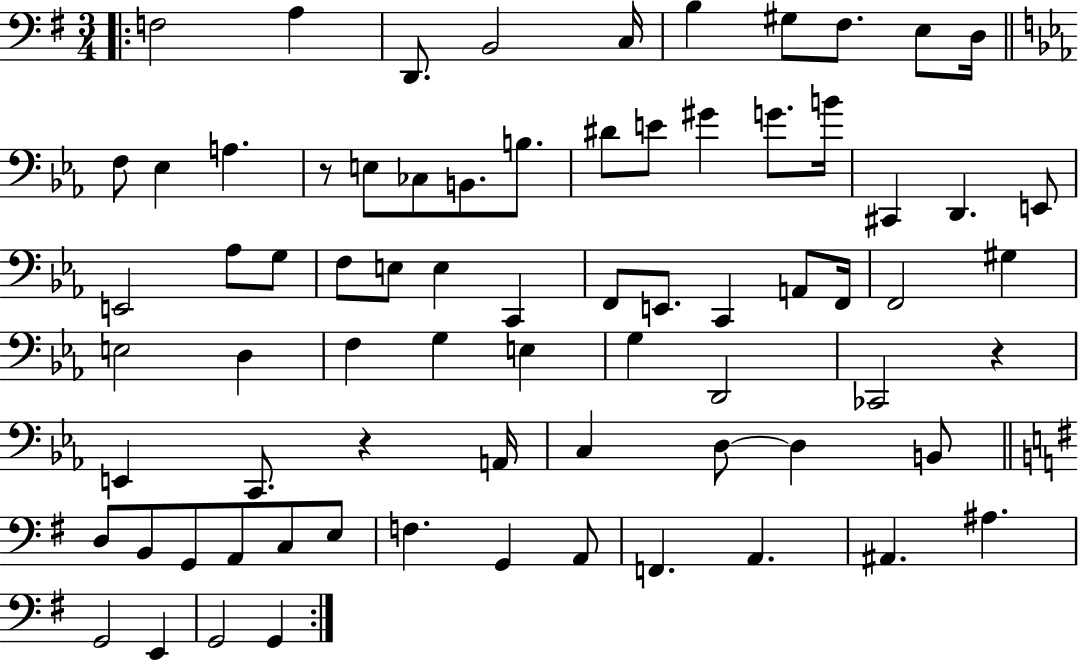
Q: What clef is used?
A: bass